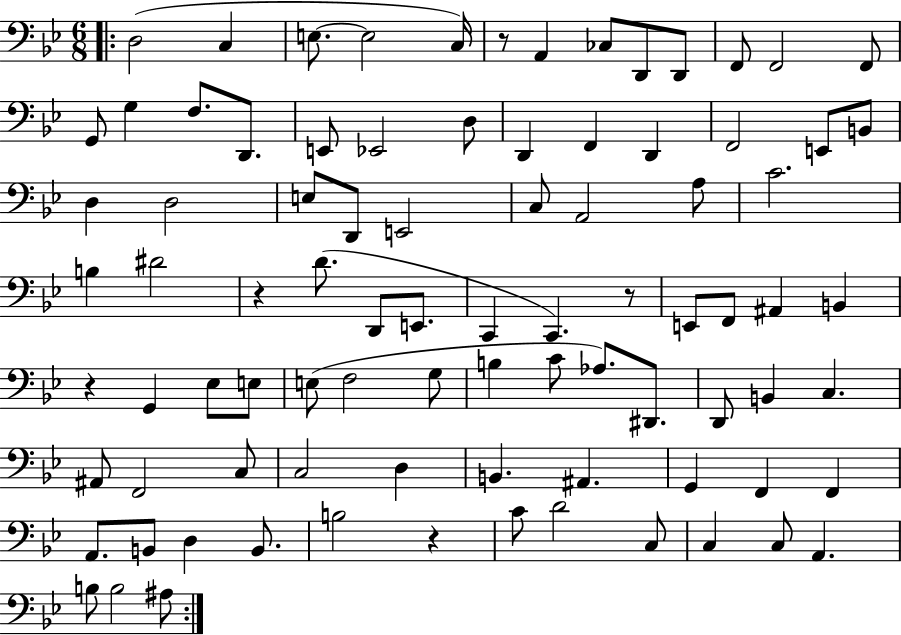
{
  \clef bass
  \numericTimeSignature
  \time 6/8
  \key bes \major
  \repeat volta 2 { \bar ".|:" d2( c4 | e8.~ e2 c16) | r8 a,4 ces8 d,8 d,8 | f,8 f,2 f,8 | \break g,8 g4 f8. d,8. | e,8 ees,2 d8 | d,4 f,4 d,4 | f,2 e,8 b,8 | \break d4 d2 | e8 d,8 e,2 | c8 a,2 a8 | c'2. | \break b4 dis'2 | r4 d'8.( d,8 e,8. | c,4 c,4.) r8 | e,8 f,8 ais,4 b,4 | \break r4 g,4 ees8 e8 | e8( f2 g8 | b4 c'8 aes8.) dis,8. | d,8 b,4 c4. | \break ais,8 f,2 c8 | c2 d4 | b,4. ais,4. | g,4 f,4 f,4 | \break a,8. b,8 d4 b,8. | b2 r4 | c'8 d'2 c8 | c4 c8 a,4. | \break b8 b2 ais8 | }
}